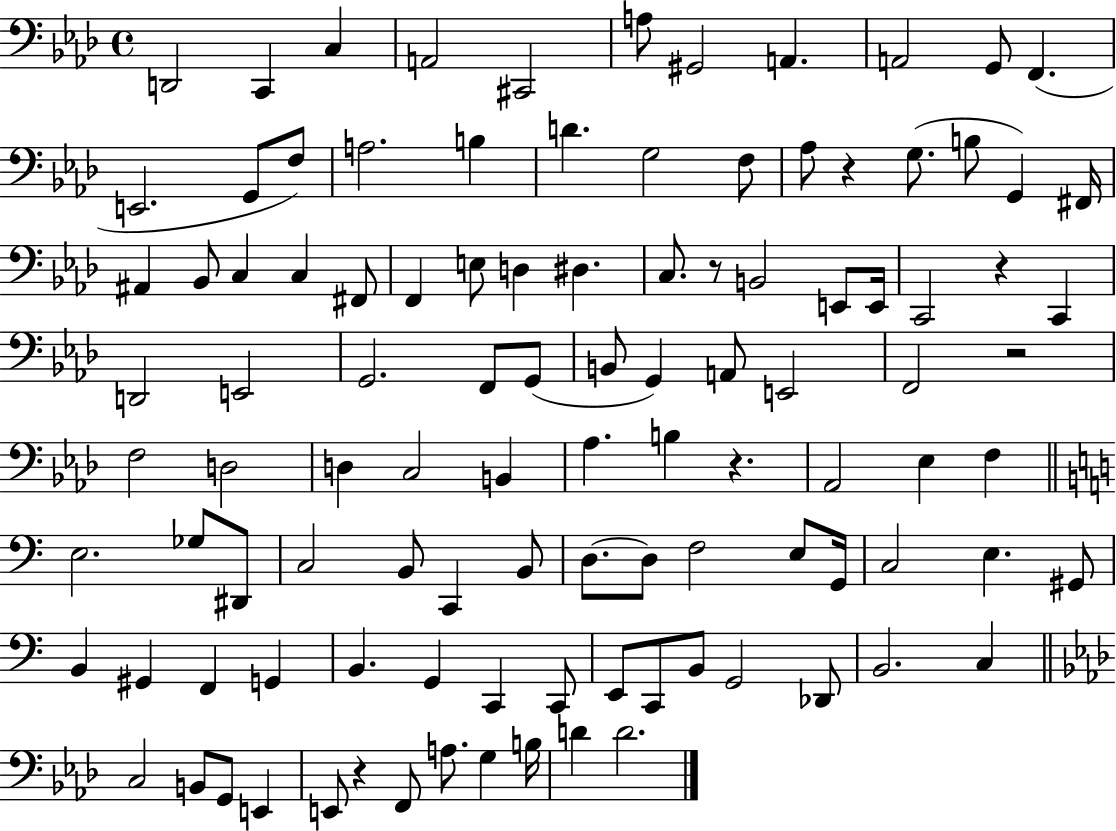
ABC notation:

X:1
T:
M:C
L:1/8
K:Ab clef=bass
=D,,4 C,,2 C,2 | =A,,4 ^C,,4 | =A, ^G,,4 =A,,3 | =A,,4 G,, (F,,3 |
=E,,6 G,, F,) | =A,6 =B,2 | =D3 G,4 F, | A, z2 (G,3/2 =B, G,,2) ^F,,/2 |
^A,,2 B,, C,2 C,2 ^F,, | F,,2 =E, =D,2 ^D,3 | C,3/2 z =B,,4 =E,, =E,,/2 | C,,4 z2 C,,2 |
=D,,4 =E,,4 | G,,6 F,, (G,, | =B,, G,,2) =A,, =E,,4 | F,,4 z4 |
F,4 =D,4 | =D,2 C,4 =B,,2 | A,3 =B,2 z3 | A,,4 E,2 F,2 ||
K:Am clef=bass
E,6 _G, ^D,, | C,4 B,, C,,2 B,, | D,3/2- D, F,4 E, G,,/2 | C,4 E,3 ^G,, |
B,,2 ^G,,2 F,,2 =G,,2 | B,,3 G,,2 C,,2 C,, | E,, C,, B,, G,,4 _D,, | B,,6 C,2 ||
K:Ab clef=bass
C,4 =B,, G,, =E,,2 | =E,, z2 F,, =A,3/2 G,2 =B,/2 | =D2 =D6 |]